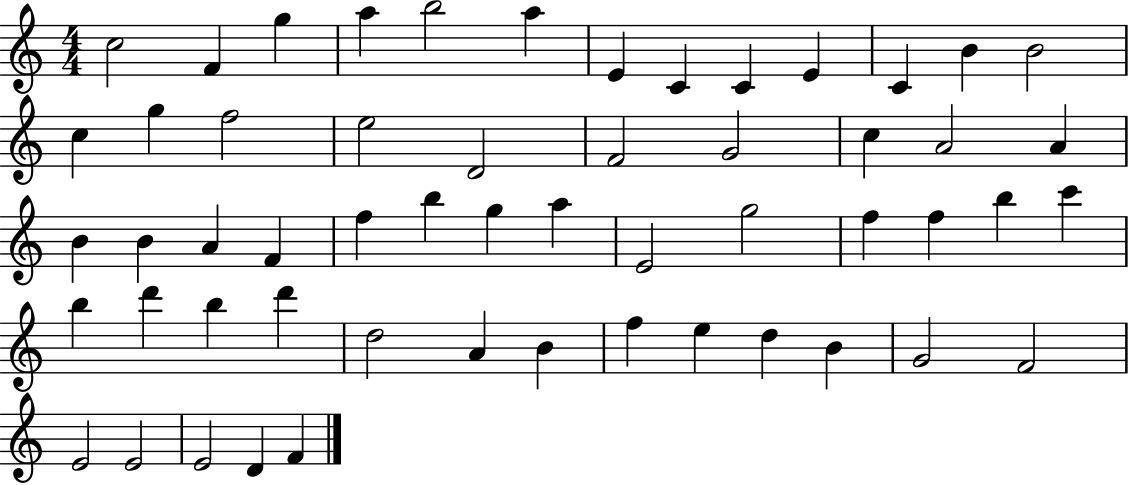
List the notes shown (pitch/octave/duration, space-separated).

C5/h F4/q G5/q A5/q B5/h A5/q E4/q C4/q C4/q E4/q C4/q B4/q B4/h C5/q G5/q F5/h E5/h D4/h F4/h G4/h C5/q A4/h A4/q B4/q B4/q A4/q F4/q F5/q B5/q G5/q A5/q E4/h G5/h F5/q F5/q B5/q C6/q B5/q D6/q B5/q D6/q D5/h A4/q B4/q F5/q E5/q D5/q B4/q G4/h F4/h E4/h E4/h E4/h D4/q F4/q